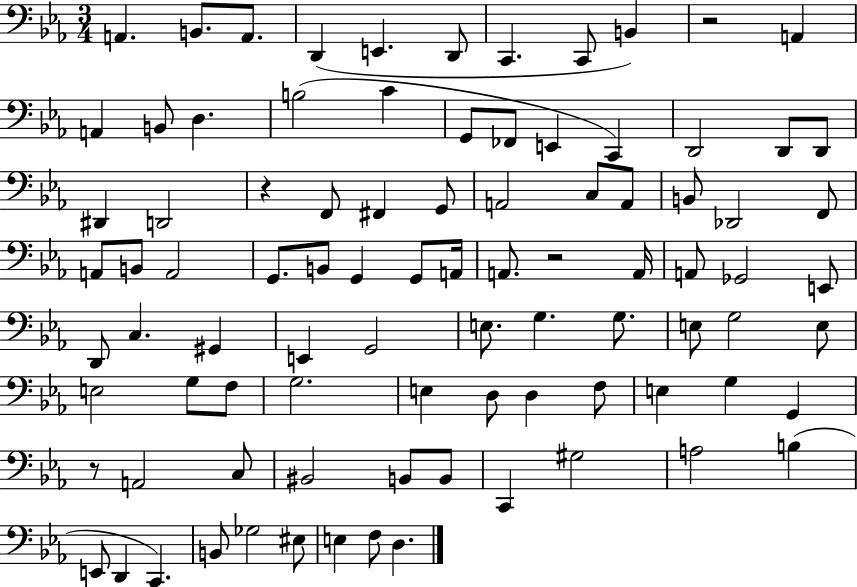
X:1
T:
M:3/4
L:1/8
K:Eb clef=bass
=A,,3 =B,,3/2 =A,,3/2 | (D,,2 =E,,3 D,, | C,,3 C,, =B,,2) | z4 =A,,2 |
=A,,2 =B,, D,3 | (=B,4 C2 | G,, _F,, =E,,2 C,,2) | D,,4 D,, D,, |
^D,,2 =D,,4 | z2 F,, ^F,,2 G,, | =A,,4 C, =A,, | =B,, _D,,4 F,, |
=A,, =B,, =A,,4 | G,,3/2 =B,, G,,2 G,, =A,,/2 | =A,,3/2 z4 =A,,/2 | =A,, _G,,4 =E,, |
D,, C,3 ^G,,2 | =E,,2 G,,4 | =E,3/2 G,3 G,3/2 | =E, G,4 =E, |
=E,4 G, F, | G,6 | =E,2 D, D,2 F, | =E,2 G,2 G,,2 |
z =A,,4 C, | ^B,,4 =B,, =B,, | C,,2 ^G,4 | =A,4 (=B,2 |
=E,, D,,2 C,,3) | =B,, _G,4 ^E, | =E,2 F, D,3 |]